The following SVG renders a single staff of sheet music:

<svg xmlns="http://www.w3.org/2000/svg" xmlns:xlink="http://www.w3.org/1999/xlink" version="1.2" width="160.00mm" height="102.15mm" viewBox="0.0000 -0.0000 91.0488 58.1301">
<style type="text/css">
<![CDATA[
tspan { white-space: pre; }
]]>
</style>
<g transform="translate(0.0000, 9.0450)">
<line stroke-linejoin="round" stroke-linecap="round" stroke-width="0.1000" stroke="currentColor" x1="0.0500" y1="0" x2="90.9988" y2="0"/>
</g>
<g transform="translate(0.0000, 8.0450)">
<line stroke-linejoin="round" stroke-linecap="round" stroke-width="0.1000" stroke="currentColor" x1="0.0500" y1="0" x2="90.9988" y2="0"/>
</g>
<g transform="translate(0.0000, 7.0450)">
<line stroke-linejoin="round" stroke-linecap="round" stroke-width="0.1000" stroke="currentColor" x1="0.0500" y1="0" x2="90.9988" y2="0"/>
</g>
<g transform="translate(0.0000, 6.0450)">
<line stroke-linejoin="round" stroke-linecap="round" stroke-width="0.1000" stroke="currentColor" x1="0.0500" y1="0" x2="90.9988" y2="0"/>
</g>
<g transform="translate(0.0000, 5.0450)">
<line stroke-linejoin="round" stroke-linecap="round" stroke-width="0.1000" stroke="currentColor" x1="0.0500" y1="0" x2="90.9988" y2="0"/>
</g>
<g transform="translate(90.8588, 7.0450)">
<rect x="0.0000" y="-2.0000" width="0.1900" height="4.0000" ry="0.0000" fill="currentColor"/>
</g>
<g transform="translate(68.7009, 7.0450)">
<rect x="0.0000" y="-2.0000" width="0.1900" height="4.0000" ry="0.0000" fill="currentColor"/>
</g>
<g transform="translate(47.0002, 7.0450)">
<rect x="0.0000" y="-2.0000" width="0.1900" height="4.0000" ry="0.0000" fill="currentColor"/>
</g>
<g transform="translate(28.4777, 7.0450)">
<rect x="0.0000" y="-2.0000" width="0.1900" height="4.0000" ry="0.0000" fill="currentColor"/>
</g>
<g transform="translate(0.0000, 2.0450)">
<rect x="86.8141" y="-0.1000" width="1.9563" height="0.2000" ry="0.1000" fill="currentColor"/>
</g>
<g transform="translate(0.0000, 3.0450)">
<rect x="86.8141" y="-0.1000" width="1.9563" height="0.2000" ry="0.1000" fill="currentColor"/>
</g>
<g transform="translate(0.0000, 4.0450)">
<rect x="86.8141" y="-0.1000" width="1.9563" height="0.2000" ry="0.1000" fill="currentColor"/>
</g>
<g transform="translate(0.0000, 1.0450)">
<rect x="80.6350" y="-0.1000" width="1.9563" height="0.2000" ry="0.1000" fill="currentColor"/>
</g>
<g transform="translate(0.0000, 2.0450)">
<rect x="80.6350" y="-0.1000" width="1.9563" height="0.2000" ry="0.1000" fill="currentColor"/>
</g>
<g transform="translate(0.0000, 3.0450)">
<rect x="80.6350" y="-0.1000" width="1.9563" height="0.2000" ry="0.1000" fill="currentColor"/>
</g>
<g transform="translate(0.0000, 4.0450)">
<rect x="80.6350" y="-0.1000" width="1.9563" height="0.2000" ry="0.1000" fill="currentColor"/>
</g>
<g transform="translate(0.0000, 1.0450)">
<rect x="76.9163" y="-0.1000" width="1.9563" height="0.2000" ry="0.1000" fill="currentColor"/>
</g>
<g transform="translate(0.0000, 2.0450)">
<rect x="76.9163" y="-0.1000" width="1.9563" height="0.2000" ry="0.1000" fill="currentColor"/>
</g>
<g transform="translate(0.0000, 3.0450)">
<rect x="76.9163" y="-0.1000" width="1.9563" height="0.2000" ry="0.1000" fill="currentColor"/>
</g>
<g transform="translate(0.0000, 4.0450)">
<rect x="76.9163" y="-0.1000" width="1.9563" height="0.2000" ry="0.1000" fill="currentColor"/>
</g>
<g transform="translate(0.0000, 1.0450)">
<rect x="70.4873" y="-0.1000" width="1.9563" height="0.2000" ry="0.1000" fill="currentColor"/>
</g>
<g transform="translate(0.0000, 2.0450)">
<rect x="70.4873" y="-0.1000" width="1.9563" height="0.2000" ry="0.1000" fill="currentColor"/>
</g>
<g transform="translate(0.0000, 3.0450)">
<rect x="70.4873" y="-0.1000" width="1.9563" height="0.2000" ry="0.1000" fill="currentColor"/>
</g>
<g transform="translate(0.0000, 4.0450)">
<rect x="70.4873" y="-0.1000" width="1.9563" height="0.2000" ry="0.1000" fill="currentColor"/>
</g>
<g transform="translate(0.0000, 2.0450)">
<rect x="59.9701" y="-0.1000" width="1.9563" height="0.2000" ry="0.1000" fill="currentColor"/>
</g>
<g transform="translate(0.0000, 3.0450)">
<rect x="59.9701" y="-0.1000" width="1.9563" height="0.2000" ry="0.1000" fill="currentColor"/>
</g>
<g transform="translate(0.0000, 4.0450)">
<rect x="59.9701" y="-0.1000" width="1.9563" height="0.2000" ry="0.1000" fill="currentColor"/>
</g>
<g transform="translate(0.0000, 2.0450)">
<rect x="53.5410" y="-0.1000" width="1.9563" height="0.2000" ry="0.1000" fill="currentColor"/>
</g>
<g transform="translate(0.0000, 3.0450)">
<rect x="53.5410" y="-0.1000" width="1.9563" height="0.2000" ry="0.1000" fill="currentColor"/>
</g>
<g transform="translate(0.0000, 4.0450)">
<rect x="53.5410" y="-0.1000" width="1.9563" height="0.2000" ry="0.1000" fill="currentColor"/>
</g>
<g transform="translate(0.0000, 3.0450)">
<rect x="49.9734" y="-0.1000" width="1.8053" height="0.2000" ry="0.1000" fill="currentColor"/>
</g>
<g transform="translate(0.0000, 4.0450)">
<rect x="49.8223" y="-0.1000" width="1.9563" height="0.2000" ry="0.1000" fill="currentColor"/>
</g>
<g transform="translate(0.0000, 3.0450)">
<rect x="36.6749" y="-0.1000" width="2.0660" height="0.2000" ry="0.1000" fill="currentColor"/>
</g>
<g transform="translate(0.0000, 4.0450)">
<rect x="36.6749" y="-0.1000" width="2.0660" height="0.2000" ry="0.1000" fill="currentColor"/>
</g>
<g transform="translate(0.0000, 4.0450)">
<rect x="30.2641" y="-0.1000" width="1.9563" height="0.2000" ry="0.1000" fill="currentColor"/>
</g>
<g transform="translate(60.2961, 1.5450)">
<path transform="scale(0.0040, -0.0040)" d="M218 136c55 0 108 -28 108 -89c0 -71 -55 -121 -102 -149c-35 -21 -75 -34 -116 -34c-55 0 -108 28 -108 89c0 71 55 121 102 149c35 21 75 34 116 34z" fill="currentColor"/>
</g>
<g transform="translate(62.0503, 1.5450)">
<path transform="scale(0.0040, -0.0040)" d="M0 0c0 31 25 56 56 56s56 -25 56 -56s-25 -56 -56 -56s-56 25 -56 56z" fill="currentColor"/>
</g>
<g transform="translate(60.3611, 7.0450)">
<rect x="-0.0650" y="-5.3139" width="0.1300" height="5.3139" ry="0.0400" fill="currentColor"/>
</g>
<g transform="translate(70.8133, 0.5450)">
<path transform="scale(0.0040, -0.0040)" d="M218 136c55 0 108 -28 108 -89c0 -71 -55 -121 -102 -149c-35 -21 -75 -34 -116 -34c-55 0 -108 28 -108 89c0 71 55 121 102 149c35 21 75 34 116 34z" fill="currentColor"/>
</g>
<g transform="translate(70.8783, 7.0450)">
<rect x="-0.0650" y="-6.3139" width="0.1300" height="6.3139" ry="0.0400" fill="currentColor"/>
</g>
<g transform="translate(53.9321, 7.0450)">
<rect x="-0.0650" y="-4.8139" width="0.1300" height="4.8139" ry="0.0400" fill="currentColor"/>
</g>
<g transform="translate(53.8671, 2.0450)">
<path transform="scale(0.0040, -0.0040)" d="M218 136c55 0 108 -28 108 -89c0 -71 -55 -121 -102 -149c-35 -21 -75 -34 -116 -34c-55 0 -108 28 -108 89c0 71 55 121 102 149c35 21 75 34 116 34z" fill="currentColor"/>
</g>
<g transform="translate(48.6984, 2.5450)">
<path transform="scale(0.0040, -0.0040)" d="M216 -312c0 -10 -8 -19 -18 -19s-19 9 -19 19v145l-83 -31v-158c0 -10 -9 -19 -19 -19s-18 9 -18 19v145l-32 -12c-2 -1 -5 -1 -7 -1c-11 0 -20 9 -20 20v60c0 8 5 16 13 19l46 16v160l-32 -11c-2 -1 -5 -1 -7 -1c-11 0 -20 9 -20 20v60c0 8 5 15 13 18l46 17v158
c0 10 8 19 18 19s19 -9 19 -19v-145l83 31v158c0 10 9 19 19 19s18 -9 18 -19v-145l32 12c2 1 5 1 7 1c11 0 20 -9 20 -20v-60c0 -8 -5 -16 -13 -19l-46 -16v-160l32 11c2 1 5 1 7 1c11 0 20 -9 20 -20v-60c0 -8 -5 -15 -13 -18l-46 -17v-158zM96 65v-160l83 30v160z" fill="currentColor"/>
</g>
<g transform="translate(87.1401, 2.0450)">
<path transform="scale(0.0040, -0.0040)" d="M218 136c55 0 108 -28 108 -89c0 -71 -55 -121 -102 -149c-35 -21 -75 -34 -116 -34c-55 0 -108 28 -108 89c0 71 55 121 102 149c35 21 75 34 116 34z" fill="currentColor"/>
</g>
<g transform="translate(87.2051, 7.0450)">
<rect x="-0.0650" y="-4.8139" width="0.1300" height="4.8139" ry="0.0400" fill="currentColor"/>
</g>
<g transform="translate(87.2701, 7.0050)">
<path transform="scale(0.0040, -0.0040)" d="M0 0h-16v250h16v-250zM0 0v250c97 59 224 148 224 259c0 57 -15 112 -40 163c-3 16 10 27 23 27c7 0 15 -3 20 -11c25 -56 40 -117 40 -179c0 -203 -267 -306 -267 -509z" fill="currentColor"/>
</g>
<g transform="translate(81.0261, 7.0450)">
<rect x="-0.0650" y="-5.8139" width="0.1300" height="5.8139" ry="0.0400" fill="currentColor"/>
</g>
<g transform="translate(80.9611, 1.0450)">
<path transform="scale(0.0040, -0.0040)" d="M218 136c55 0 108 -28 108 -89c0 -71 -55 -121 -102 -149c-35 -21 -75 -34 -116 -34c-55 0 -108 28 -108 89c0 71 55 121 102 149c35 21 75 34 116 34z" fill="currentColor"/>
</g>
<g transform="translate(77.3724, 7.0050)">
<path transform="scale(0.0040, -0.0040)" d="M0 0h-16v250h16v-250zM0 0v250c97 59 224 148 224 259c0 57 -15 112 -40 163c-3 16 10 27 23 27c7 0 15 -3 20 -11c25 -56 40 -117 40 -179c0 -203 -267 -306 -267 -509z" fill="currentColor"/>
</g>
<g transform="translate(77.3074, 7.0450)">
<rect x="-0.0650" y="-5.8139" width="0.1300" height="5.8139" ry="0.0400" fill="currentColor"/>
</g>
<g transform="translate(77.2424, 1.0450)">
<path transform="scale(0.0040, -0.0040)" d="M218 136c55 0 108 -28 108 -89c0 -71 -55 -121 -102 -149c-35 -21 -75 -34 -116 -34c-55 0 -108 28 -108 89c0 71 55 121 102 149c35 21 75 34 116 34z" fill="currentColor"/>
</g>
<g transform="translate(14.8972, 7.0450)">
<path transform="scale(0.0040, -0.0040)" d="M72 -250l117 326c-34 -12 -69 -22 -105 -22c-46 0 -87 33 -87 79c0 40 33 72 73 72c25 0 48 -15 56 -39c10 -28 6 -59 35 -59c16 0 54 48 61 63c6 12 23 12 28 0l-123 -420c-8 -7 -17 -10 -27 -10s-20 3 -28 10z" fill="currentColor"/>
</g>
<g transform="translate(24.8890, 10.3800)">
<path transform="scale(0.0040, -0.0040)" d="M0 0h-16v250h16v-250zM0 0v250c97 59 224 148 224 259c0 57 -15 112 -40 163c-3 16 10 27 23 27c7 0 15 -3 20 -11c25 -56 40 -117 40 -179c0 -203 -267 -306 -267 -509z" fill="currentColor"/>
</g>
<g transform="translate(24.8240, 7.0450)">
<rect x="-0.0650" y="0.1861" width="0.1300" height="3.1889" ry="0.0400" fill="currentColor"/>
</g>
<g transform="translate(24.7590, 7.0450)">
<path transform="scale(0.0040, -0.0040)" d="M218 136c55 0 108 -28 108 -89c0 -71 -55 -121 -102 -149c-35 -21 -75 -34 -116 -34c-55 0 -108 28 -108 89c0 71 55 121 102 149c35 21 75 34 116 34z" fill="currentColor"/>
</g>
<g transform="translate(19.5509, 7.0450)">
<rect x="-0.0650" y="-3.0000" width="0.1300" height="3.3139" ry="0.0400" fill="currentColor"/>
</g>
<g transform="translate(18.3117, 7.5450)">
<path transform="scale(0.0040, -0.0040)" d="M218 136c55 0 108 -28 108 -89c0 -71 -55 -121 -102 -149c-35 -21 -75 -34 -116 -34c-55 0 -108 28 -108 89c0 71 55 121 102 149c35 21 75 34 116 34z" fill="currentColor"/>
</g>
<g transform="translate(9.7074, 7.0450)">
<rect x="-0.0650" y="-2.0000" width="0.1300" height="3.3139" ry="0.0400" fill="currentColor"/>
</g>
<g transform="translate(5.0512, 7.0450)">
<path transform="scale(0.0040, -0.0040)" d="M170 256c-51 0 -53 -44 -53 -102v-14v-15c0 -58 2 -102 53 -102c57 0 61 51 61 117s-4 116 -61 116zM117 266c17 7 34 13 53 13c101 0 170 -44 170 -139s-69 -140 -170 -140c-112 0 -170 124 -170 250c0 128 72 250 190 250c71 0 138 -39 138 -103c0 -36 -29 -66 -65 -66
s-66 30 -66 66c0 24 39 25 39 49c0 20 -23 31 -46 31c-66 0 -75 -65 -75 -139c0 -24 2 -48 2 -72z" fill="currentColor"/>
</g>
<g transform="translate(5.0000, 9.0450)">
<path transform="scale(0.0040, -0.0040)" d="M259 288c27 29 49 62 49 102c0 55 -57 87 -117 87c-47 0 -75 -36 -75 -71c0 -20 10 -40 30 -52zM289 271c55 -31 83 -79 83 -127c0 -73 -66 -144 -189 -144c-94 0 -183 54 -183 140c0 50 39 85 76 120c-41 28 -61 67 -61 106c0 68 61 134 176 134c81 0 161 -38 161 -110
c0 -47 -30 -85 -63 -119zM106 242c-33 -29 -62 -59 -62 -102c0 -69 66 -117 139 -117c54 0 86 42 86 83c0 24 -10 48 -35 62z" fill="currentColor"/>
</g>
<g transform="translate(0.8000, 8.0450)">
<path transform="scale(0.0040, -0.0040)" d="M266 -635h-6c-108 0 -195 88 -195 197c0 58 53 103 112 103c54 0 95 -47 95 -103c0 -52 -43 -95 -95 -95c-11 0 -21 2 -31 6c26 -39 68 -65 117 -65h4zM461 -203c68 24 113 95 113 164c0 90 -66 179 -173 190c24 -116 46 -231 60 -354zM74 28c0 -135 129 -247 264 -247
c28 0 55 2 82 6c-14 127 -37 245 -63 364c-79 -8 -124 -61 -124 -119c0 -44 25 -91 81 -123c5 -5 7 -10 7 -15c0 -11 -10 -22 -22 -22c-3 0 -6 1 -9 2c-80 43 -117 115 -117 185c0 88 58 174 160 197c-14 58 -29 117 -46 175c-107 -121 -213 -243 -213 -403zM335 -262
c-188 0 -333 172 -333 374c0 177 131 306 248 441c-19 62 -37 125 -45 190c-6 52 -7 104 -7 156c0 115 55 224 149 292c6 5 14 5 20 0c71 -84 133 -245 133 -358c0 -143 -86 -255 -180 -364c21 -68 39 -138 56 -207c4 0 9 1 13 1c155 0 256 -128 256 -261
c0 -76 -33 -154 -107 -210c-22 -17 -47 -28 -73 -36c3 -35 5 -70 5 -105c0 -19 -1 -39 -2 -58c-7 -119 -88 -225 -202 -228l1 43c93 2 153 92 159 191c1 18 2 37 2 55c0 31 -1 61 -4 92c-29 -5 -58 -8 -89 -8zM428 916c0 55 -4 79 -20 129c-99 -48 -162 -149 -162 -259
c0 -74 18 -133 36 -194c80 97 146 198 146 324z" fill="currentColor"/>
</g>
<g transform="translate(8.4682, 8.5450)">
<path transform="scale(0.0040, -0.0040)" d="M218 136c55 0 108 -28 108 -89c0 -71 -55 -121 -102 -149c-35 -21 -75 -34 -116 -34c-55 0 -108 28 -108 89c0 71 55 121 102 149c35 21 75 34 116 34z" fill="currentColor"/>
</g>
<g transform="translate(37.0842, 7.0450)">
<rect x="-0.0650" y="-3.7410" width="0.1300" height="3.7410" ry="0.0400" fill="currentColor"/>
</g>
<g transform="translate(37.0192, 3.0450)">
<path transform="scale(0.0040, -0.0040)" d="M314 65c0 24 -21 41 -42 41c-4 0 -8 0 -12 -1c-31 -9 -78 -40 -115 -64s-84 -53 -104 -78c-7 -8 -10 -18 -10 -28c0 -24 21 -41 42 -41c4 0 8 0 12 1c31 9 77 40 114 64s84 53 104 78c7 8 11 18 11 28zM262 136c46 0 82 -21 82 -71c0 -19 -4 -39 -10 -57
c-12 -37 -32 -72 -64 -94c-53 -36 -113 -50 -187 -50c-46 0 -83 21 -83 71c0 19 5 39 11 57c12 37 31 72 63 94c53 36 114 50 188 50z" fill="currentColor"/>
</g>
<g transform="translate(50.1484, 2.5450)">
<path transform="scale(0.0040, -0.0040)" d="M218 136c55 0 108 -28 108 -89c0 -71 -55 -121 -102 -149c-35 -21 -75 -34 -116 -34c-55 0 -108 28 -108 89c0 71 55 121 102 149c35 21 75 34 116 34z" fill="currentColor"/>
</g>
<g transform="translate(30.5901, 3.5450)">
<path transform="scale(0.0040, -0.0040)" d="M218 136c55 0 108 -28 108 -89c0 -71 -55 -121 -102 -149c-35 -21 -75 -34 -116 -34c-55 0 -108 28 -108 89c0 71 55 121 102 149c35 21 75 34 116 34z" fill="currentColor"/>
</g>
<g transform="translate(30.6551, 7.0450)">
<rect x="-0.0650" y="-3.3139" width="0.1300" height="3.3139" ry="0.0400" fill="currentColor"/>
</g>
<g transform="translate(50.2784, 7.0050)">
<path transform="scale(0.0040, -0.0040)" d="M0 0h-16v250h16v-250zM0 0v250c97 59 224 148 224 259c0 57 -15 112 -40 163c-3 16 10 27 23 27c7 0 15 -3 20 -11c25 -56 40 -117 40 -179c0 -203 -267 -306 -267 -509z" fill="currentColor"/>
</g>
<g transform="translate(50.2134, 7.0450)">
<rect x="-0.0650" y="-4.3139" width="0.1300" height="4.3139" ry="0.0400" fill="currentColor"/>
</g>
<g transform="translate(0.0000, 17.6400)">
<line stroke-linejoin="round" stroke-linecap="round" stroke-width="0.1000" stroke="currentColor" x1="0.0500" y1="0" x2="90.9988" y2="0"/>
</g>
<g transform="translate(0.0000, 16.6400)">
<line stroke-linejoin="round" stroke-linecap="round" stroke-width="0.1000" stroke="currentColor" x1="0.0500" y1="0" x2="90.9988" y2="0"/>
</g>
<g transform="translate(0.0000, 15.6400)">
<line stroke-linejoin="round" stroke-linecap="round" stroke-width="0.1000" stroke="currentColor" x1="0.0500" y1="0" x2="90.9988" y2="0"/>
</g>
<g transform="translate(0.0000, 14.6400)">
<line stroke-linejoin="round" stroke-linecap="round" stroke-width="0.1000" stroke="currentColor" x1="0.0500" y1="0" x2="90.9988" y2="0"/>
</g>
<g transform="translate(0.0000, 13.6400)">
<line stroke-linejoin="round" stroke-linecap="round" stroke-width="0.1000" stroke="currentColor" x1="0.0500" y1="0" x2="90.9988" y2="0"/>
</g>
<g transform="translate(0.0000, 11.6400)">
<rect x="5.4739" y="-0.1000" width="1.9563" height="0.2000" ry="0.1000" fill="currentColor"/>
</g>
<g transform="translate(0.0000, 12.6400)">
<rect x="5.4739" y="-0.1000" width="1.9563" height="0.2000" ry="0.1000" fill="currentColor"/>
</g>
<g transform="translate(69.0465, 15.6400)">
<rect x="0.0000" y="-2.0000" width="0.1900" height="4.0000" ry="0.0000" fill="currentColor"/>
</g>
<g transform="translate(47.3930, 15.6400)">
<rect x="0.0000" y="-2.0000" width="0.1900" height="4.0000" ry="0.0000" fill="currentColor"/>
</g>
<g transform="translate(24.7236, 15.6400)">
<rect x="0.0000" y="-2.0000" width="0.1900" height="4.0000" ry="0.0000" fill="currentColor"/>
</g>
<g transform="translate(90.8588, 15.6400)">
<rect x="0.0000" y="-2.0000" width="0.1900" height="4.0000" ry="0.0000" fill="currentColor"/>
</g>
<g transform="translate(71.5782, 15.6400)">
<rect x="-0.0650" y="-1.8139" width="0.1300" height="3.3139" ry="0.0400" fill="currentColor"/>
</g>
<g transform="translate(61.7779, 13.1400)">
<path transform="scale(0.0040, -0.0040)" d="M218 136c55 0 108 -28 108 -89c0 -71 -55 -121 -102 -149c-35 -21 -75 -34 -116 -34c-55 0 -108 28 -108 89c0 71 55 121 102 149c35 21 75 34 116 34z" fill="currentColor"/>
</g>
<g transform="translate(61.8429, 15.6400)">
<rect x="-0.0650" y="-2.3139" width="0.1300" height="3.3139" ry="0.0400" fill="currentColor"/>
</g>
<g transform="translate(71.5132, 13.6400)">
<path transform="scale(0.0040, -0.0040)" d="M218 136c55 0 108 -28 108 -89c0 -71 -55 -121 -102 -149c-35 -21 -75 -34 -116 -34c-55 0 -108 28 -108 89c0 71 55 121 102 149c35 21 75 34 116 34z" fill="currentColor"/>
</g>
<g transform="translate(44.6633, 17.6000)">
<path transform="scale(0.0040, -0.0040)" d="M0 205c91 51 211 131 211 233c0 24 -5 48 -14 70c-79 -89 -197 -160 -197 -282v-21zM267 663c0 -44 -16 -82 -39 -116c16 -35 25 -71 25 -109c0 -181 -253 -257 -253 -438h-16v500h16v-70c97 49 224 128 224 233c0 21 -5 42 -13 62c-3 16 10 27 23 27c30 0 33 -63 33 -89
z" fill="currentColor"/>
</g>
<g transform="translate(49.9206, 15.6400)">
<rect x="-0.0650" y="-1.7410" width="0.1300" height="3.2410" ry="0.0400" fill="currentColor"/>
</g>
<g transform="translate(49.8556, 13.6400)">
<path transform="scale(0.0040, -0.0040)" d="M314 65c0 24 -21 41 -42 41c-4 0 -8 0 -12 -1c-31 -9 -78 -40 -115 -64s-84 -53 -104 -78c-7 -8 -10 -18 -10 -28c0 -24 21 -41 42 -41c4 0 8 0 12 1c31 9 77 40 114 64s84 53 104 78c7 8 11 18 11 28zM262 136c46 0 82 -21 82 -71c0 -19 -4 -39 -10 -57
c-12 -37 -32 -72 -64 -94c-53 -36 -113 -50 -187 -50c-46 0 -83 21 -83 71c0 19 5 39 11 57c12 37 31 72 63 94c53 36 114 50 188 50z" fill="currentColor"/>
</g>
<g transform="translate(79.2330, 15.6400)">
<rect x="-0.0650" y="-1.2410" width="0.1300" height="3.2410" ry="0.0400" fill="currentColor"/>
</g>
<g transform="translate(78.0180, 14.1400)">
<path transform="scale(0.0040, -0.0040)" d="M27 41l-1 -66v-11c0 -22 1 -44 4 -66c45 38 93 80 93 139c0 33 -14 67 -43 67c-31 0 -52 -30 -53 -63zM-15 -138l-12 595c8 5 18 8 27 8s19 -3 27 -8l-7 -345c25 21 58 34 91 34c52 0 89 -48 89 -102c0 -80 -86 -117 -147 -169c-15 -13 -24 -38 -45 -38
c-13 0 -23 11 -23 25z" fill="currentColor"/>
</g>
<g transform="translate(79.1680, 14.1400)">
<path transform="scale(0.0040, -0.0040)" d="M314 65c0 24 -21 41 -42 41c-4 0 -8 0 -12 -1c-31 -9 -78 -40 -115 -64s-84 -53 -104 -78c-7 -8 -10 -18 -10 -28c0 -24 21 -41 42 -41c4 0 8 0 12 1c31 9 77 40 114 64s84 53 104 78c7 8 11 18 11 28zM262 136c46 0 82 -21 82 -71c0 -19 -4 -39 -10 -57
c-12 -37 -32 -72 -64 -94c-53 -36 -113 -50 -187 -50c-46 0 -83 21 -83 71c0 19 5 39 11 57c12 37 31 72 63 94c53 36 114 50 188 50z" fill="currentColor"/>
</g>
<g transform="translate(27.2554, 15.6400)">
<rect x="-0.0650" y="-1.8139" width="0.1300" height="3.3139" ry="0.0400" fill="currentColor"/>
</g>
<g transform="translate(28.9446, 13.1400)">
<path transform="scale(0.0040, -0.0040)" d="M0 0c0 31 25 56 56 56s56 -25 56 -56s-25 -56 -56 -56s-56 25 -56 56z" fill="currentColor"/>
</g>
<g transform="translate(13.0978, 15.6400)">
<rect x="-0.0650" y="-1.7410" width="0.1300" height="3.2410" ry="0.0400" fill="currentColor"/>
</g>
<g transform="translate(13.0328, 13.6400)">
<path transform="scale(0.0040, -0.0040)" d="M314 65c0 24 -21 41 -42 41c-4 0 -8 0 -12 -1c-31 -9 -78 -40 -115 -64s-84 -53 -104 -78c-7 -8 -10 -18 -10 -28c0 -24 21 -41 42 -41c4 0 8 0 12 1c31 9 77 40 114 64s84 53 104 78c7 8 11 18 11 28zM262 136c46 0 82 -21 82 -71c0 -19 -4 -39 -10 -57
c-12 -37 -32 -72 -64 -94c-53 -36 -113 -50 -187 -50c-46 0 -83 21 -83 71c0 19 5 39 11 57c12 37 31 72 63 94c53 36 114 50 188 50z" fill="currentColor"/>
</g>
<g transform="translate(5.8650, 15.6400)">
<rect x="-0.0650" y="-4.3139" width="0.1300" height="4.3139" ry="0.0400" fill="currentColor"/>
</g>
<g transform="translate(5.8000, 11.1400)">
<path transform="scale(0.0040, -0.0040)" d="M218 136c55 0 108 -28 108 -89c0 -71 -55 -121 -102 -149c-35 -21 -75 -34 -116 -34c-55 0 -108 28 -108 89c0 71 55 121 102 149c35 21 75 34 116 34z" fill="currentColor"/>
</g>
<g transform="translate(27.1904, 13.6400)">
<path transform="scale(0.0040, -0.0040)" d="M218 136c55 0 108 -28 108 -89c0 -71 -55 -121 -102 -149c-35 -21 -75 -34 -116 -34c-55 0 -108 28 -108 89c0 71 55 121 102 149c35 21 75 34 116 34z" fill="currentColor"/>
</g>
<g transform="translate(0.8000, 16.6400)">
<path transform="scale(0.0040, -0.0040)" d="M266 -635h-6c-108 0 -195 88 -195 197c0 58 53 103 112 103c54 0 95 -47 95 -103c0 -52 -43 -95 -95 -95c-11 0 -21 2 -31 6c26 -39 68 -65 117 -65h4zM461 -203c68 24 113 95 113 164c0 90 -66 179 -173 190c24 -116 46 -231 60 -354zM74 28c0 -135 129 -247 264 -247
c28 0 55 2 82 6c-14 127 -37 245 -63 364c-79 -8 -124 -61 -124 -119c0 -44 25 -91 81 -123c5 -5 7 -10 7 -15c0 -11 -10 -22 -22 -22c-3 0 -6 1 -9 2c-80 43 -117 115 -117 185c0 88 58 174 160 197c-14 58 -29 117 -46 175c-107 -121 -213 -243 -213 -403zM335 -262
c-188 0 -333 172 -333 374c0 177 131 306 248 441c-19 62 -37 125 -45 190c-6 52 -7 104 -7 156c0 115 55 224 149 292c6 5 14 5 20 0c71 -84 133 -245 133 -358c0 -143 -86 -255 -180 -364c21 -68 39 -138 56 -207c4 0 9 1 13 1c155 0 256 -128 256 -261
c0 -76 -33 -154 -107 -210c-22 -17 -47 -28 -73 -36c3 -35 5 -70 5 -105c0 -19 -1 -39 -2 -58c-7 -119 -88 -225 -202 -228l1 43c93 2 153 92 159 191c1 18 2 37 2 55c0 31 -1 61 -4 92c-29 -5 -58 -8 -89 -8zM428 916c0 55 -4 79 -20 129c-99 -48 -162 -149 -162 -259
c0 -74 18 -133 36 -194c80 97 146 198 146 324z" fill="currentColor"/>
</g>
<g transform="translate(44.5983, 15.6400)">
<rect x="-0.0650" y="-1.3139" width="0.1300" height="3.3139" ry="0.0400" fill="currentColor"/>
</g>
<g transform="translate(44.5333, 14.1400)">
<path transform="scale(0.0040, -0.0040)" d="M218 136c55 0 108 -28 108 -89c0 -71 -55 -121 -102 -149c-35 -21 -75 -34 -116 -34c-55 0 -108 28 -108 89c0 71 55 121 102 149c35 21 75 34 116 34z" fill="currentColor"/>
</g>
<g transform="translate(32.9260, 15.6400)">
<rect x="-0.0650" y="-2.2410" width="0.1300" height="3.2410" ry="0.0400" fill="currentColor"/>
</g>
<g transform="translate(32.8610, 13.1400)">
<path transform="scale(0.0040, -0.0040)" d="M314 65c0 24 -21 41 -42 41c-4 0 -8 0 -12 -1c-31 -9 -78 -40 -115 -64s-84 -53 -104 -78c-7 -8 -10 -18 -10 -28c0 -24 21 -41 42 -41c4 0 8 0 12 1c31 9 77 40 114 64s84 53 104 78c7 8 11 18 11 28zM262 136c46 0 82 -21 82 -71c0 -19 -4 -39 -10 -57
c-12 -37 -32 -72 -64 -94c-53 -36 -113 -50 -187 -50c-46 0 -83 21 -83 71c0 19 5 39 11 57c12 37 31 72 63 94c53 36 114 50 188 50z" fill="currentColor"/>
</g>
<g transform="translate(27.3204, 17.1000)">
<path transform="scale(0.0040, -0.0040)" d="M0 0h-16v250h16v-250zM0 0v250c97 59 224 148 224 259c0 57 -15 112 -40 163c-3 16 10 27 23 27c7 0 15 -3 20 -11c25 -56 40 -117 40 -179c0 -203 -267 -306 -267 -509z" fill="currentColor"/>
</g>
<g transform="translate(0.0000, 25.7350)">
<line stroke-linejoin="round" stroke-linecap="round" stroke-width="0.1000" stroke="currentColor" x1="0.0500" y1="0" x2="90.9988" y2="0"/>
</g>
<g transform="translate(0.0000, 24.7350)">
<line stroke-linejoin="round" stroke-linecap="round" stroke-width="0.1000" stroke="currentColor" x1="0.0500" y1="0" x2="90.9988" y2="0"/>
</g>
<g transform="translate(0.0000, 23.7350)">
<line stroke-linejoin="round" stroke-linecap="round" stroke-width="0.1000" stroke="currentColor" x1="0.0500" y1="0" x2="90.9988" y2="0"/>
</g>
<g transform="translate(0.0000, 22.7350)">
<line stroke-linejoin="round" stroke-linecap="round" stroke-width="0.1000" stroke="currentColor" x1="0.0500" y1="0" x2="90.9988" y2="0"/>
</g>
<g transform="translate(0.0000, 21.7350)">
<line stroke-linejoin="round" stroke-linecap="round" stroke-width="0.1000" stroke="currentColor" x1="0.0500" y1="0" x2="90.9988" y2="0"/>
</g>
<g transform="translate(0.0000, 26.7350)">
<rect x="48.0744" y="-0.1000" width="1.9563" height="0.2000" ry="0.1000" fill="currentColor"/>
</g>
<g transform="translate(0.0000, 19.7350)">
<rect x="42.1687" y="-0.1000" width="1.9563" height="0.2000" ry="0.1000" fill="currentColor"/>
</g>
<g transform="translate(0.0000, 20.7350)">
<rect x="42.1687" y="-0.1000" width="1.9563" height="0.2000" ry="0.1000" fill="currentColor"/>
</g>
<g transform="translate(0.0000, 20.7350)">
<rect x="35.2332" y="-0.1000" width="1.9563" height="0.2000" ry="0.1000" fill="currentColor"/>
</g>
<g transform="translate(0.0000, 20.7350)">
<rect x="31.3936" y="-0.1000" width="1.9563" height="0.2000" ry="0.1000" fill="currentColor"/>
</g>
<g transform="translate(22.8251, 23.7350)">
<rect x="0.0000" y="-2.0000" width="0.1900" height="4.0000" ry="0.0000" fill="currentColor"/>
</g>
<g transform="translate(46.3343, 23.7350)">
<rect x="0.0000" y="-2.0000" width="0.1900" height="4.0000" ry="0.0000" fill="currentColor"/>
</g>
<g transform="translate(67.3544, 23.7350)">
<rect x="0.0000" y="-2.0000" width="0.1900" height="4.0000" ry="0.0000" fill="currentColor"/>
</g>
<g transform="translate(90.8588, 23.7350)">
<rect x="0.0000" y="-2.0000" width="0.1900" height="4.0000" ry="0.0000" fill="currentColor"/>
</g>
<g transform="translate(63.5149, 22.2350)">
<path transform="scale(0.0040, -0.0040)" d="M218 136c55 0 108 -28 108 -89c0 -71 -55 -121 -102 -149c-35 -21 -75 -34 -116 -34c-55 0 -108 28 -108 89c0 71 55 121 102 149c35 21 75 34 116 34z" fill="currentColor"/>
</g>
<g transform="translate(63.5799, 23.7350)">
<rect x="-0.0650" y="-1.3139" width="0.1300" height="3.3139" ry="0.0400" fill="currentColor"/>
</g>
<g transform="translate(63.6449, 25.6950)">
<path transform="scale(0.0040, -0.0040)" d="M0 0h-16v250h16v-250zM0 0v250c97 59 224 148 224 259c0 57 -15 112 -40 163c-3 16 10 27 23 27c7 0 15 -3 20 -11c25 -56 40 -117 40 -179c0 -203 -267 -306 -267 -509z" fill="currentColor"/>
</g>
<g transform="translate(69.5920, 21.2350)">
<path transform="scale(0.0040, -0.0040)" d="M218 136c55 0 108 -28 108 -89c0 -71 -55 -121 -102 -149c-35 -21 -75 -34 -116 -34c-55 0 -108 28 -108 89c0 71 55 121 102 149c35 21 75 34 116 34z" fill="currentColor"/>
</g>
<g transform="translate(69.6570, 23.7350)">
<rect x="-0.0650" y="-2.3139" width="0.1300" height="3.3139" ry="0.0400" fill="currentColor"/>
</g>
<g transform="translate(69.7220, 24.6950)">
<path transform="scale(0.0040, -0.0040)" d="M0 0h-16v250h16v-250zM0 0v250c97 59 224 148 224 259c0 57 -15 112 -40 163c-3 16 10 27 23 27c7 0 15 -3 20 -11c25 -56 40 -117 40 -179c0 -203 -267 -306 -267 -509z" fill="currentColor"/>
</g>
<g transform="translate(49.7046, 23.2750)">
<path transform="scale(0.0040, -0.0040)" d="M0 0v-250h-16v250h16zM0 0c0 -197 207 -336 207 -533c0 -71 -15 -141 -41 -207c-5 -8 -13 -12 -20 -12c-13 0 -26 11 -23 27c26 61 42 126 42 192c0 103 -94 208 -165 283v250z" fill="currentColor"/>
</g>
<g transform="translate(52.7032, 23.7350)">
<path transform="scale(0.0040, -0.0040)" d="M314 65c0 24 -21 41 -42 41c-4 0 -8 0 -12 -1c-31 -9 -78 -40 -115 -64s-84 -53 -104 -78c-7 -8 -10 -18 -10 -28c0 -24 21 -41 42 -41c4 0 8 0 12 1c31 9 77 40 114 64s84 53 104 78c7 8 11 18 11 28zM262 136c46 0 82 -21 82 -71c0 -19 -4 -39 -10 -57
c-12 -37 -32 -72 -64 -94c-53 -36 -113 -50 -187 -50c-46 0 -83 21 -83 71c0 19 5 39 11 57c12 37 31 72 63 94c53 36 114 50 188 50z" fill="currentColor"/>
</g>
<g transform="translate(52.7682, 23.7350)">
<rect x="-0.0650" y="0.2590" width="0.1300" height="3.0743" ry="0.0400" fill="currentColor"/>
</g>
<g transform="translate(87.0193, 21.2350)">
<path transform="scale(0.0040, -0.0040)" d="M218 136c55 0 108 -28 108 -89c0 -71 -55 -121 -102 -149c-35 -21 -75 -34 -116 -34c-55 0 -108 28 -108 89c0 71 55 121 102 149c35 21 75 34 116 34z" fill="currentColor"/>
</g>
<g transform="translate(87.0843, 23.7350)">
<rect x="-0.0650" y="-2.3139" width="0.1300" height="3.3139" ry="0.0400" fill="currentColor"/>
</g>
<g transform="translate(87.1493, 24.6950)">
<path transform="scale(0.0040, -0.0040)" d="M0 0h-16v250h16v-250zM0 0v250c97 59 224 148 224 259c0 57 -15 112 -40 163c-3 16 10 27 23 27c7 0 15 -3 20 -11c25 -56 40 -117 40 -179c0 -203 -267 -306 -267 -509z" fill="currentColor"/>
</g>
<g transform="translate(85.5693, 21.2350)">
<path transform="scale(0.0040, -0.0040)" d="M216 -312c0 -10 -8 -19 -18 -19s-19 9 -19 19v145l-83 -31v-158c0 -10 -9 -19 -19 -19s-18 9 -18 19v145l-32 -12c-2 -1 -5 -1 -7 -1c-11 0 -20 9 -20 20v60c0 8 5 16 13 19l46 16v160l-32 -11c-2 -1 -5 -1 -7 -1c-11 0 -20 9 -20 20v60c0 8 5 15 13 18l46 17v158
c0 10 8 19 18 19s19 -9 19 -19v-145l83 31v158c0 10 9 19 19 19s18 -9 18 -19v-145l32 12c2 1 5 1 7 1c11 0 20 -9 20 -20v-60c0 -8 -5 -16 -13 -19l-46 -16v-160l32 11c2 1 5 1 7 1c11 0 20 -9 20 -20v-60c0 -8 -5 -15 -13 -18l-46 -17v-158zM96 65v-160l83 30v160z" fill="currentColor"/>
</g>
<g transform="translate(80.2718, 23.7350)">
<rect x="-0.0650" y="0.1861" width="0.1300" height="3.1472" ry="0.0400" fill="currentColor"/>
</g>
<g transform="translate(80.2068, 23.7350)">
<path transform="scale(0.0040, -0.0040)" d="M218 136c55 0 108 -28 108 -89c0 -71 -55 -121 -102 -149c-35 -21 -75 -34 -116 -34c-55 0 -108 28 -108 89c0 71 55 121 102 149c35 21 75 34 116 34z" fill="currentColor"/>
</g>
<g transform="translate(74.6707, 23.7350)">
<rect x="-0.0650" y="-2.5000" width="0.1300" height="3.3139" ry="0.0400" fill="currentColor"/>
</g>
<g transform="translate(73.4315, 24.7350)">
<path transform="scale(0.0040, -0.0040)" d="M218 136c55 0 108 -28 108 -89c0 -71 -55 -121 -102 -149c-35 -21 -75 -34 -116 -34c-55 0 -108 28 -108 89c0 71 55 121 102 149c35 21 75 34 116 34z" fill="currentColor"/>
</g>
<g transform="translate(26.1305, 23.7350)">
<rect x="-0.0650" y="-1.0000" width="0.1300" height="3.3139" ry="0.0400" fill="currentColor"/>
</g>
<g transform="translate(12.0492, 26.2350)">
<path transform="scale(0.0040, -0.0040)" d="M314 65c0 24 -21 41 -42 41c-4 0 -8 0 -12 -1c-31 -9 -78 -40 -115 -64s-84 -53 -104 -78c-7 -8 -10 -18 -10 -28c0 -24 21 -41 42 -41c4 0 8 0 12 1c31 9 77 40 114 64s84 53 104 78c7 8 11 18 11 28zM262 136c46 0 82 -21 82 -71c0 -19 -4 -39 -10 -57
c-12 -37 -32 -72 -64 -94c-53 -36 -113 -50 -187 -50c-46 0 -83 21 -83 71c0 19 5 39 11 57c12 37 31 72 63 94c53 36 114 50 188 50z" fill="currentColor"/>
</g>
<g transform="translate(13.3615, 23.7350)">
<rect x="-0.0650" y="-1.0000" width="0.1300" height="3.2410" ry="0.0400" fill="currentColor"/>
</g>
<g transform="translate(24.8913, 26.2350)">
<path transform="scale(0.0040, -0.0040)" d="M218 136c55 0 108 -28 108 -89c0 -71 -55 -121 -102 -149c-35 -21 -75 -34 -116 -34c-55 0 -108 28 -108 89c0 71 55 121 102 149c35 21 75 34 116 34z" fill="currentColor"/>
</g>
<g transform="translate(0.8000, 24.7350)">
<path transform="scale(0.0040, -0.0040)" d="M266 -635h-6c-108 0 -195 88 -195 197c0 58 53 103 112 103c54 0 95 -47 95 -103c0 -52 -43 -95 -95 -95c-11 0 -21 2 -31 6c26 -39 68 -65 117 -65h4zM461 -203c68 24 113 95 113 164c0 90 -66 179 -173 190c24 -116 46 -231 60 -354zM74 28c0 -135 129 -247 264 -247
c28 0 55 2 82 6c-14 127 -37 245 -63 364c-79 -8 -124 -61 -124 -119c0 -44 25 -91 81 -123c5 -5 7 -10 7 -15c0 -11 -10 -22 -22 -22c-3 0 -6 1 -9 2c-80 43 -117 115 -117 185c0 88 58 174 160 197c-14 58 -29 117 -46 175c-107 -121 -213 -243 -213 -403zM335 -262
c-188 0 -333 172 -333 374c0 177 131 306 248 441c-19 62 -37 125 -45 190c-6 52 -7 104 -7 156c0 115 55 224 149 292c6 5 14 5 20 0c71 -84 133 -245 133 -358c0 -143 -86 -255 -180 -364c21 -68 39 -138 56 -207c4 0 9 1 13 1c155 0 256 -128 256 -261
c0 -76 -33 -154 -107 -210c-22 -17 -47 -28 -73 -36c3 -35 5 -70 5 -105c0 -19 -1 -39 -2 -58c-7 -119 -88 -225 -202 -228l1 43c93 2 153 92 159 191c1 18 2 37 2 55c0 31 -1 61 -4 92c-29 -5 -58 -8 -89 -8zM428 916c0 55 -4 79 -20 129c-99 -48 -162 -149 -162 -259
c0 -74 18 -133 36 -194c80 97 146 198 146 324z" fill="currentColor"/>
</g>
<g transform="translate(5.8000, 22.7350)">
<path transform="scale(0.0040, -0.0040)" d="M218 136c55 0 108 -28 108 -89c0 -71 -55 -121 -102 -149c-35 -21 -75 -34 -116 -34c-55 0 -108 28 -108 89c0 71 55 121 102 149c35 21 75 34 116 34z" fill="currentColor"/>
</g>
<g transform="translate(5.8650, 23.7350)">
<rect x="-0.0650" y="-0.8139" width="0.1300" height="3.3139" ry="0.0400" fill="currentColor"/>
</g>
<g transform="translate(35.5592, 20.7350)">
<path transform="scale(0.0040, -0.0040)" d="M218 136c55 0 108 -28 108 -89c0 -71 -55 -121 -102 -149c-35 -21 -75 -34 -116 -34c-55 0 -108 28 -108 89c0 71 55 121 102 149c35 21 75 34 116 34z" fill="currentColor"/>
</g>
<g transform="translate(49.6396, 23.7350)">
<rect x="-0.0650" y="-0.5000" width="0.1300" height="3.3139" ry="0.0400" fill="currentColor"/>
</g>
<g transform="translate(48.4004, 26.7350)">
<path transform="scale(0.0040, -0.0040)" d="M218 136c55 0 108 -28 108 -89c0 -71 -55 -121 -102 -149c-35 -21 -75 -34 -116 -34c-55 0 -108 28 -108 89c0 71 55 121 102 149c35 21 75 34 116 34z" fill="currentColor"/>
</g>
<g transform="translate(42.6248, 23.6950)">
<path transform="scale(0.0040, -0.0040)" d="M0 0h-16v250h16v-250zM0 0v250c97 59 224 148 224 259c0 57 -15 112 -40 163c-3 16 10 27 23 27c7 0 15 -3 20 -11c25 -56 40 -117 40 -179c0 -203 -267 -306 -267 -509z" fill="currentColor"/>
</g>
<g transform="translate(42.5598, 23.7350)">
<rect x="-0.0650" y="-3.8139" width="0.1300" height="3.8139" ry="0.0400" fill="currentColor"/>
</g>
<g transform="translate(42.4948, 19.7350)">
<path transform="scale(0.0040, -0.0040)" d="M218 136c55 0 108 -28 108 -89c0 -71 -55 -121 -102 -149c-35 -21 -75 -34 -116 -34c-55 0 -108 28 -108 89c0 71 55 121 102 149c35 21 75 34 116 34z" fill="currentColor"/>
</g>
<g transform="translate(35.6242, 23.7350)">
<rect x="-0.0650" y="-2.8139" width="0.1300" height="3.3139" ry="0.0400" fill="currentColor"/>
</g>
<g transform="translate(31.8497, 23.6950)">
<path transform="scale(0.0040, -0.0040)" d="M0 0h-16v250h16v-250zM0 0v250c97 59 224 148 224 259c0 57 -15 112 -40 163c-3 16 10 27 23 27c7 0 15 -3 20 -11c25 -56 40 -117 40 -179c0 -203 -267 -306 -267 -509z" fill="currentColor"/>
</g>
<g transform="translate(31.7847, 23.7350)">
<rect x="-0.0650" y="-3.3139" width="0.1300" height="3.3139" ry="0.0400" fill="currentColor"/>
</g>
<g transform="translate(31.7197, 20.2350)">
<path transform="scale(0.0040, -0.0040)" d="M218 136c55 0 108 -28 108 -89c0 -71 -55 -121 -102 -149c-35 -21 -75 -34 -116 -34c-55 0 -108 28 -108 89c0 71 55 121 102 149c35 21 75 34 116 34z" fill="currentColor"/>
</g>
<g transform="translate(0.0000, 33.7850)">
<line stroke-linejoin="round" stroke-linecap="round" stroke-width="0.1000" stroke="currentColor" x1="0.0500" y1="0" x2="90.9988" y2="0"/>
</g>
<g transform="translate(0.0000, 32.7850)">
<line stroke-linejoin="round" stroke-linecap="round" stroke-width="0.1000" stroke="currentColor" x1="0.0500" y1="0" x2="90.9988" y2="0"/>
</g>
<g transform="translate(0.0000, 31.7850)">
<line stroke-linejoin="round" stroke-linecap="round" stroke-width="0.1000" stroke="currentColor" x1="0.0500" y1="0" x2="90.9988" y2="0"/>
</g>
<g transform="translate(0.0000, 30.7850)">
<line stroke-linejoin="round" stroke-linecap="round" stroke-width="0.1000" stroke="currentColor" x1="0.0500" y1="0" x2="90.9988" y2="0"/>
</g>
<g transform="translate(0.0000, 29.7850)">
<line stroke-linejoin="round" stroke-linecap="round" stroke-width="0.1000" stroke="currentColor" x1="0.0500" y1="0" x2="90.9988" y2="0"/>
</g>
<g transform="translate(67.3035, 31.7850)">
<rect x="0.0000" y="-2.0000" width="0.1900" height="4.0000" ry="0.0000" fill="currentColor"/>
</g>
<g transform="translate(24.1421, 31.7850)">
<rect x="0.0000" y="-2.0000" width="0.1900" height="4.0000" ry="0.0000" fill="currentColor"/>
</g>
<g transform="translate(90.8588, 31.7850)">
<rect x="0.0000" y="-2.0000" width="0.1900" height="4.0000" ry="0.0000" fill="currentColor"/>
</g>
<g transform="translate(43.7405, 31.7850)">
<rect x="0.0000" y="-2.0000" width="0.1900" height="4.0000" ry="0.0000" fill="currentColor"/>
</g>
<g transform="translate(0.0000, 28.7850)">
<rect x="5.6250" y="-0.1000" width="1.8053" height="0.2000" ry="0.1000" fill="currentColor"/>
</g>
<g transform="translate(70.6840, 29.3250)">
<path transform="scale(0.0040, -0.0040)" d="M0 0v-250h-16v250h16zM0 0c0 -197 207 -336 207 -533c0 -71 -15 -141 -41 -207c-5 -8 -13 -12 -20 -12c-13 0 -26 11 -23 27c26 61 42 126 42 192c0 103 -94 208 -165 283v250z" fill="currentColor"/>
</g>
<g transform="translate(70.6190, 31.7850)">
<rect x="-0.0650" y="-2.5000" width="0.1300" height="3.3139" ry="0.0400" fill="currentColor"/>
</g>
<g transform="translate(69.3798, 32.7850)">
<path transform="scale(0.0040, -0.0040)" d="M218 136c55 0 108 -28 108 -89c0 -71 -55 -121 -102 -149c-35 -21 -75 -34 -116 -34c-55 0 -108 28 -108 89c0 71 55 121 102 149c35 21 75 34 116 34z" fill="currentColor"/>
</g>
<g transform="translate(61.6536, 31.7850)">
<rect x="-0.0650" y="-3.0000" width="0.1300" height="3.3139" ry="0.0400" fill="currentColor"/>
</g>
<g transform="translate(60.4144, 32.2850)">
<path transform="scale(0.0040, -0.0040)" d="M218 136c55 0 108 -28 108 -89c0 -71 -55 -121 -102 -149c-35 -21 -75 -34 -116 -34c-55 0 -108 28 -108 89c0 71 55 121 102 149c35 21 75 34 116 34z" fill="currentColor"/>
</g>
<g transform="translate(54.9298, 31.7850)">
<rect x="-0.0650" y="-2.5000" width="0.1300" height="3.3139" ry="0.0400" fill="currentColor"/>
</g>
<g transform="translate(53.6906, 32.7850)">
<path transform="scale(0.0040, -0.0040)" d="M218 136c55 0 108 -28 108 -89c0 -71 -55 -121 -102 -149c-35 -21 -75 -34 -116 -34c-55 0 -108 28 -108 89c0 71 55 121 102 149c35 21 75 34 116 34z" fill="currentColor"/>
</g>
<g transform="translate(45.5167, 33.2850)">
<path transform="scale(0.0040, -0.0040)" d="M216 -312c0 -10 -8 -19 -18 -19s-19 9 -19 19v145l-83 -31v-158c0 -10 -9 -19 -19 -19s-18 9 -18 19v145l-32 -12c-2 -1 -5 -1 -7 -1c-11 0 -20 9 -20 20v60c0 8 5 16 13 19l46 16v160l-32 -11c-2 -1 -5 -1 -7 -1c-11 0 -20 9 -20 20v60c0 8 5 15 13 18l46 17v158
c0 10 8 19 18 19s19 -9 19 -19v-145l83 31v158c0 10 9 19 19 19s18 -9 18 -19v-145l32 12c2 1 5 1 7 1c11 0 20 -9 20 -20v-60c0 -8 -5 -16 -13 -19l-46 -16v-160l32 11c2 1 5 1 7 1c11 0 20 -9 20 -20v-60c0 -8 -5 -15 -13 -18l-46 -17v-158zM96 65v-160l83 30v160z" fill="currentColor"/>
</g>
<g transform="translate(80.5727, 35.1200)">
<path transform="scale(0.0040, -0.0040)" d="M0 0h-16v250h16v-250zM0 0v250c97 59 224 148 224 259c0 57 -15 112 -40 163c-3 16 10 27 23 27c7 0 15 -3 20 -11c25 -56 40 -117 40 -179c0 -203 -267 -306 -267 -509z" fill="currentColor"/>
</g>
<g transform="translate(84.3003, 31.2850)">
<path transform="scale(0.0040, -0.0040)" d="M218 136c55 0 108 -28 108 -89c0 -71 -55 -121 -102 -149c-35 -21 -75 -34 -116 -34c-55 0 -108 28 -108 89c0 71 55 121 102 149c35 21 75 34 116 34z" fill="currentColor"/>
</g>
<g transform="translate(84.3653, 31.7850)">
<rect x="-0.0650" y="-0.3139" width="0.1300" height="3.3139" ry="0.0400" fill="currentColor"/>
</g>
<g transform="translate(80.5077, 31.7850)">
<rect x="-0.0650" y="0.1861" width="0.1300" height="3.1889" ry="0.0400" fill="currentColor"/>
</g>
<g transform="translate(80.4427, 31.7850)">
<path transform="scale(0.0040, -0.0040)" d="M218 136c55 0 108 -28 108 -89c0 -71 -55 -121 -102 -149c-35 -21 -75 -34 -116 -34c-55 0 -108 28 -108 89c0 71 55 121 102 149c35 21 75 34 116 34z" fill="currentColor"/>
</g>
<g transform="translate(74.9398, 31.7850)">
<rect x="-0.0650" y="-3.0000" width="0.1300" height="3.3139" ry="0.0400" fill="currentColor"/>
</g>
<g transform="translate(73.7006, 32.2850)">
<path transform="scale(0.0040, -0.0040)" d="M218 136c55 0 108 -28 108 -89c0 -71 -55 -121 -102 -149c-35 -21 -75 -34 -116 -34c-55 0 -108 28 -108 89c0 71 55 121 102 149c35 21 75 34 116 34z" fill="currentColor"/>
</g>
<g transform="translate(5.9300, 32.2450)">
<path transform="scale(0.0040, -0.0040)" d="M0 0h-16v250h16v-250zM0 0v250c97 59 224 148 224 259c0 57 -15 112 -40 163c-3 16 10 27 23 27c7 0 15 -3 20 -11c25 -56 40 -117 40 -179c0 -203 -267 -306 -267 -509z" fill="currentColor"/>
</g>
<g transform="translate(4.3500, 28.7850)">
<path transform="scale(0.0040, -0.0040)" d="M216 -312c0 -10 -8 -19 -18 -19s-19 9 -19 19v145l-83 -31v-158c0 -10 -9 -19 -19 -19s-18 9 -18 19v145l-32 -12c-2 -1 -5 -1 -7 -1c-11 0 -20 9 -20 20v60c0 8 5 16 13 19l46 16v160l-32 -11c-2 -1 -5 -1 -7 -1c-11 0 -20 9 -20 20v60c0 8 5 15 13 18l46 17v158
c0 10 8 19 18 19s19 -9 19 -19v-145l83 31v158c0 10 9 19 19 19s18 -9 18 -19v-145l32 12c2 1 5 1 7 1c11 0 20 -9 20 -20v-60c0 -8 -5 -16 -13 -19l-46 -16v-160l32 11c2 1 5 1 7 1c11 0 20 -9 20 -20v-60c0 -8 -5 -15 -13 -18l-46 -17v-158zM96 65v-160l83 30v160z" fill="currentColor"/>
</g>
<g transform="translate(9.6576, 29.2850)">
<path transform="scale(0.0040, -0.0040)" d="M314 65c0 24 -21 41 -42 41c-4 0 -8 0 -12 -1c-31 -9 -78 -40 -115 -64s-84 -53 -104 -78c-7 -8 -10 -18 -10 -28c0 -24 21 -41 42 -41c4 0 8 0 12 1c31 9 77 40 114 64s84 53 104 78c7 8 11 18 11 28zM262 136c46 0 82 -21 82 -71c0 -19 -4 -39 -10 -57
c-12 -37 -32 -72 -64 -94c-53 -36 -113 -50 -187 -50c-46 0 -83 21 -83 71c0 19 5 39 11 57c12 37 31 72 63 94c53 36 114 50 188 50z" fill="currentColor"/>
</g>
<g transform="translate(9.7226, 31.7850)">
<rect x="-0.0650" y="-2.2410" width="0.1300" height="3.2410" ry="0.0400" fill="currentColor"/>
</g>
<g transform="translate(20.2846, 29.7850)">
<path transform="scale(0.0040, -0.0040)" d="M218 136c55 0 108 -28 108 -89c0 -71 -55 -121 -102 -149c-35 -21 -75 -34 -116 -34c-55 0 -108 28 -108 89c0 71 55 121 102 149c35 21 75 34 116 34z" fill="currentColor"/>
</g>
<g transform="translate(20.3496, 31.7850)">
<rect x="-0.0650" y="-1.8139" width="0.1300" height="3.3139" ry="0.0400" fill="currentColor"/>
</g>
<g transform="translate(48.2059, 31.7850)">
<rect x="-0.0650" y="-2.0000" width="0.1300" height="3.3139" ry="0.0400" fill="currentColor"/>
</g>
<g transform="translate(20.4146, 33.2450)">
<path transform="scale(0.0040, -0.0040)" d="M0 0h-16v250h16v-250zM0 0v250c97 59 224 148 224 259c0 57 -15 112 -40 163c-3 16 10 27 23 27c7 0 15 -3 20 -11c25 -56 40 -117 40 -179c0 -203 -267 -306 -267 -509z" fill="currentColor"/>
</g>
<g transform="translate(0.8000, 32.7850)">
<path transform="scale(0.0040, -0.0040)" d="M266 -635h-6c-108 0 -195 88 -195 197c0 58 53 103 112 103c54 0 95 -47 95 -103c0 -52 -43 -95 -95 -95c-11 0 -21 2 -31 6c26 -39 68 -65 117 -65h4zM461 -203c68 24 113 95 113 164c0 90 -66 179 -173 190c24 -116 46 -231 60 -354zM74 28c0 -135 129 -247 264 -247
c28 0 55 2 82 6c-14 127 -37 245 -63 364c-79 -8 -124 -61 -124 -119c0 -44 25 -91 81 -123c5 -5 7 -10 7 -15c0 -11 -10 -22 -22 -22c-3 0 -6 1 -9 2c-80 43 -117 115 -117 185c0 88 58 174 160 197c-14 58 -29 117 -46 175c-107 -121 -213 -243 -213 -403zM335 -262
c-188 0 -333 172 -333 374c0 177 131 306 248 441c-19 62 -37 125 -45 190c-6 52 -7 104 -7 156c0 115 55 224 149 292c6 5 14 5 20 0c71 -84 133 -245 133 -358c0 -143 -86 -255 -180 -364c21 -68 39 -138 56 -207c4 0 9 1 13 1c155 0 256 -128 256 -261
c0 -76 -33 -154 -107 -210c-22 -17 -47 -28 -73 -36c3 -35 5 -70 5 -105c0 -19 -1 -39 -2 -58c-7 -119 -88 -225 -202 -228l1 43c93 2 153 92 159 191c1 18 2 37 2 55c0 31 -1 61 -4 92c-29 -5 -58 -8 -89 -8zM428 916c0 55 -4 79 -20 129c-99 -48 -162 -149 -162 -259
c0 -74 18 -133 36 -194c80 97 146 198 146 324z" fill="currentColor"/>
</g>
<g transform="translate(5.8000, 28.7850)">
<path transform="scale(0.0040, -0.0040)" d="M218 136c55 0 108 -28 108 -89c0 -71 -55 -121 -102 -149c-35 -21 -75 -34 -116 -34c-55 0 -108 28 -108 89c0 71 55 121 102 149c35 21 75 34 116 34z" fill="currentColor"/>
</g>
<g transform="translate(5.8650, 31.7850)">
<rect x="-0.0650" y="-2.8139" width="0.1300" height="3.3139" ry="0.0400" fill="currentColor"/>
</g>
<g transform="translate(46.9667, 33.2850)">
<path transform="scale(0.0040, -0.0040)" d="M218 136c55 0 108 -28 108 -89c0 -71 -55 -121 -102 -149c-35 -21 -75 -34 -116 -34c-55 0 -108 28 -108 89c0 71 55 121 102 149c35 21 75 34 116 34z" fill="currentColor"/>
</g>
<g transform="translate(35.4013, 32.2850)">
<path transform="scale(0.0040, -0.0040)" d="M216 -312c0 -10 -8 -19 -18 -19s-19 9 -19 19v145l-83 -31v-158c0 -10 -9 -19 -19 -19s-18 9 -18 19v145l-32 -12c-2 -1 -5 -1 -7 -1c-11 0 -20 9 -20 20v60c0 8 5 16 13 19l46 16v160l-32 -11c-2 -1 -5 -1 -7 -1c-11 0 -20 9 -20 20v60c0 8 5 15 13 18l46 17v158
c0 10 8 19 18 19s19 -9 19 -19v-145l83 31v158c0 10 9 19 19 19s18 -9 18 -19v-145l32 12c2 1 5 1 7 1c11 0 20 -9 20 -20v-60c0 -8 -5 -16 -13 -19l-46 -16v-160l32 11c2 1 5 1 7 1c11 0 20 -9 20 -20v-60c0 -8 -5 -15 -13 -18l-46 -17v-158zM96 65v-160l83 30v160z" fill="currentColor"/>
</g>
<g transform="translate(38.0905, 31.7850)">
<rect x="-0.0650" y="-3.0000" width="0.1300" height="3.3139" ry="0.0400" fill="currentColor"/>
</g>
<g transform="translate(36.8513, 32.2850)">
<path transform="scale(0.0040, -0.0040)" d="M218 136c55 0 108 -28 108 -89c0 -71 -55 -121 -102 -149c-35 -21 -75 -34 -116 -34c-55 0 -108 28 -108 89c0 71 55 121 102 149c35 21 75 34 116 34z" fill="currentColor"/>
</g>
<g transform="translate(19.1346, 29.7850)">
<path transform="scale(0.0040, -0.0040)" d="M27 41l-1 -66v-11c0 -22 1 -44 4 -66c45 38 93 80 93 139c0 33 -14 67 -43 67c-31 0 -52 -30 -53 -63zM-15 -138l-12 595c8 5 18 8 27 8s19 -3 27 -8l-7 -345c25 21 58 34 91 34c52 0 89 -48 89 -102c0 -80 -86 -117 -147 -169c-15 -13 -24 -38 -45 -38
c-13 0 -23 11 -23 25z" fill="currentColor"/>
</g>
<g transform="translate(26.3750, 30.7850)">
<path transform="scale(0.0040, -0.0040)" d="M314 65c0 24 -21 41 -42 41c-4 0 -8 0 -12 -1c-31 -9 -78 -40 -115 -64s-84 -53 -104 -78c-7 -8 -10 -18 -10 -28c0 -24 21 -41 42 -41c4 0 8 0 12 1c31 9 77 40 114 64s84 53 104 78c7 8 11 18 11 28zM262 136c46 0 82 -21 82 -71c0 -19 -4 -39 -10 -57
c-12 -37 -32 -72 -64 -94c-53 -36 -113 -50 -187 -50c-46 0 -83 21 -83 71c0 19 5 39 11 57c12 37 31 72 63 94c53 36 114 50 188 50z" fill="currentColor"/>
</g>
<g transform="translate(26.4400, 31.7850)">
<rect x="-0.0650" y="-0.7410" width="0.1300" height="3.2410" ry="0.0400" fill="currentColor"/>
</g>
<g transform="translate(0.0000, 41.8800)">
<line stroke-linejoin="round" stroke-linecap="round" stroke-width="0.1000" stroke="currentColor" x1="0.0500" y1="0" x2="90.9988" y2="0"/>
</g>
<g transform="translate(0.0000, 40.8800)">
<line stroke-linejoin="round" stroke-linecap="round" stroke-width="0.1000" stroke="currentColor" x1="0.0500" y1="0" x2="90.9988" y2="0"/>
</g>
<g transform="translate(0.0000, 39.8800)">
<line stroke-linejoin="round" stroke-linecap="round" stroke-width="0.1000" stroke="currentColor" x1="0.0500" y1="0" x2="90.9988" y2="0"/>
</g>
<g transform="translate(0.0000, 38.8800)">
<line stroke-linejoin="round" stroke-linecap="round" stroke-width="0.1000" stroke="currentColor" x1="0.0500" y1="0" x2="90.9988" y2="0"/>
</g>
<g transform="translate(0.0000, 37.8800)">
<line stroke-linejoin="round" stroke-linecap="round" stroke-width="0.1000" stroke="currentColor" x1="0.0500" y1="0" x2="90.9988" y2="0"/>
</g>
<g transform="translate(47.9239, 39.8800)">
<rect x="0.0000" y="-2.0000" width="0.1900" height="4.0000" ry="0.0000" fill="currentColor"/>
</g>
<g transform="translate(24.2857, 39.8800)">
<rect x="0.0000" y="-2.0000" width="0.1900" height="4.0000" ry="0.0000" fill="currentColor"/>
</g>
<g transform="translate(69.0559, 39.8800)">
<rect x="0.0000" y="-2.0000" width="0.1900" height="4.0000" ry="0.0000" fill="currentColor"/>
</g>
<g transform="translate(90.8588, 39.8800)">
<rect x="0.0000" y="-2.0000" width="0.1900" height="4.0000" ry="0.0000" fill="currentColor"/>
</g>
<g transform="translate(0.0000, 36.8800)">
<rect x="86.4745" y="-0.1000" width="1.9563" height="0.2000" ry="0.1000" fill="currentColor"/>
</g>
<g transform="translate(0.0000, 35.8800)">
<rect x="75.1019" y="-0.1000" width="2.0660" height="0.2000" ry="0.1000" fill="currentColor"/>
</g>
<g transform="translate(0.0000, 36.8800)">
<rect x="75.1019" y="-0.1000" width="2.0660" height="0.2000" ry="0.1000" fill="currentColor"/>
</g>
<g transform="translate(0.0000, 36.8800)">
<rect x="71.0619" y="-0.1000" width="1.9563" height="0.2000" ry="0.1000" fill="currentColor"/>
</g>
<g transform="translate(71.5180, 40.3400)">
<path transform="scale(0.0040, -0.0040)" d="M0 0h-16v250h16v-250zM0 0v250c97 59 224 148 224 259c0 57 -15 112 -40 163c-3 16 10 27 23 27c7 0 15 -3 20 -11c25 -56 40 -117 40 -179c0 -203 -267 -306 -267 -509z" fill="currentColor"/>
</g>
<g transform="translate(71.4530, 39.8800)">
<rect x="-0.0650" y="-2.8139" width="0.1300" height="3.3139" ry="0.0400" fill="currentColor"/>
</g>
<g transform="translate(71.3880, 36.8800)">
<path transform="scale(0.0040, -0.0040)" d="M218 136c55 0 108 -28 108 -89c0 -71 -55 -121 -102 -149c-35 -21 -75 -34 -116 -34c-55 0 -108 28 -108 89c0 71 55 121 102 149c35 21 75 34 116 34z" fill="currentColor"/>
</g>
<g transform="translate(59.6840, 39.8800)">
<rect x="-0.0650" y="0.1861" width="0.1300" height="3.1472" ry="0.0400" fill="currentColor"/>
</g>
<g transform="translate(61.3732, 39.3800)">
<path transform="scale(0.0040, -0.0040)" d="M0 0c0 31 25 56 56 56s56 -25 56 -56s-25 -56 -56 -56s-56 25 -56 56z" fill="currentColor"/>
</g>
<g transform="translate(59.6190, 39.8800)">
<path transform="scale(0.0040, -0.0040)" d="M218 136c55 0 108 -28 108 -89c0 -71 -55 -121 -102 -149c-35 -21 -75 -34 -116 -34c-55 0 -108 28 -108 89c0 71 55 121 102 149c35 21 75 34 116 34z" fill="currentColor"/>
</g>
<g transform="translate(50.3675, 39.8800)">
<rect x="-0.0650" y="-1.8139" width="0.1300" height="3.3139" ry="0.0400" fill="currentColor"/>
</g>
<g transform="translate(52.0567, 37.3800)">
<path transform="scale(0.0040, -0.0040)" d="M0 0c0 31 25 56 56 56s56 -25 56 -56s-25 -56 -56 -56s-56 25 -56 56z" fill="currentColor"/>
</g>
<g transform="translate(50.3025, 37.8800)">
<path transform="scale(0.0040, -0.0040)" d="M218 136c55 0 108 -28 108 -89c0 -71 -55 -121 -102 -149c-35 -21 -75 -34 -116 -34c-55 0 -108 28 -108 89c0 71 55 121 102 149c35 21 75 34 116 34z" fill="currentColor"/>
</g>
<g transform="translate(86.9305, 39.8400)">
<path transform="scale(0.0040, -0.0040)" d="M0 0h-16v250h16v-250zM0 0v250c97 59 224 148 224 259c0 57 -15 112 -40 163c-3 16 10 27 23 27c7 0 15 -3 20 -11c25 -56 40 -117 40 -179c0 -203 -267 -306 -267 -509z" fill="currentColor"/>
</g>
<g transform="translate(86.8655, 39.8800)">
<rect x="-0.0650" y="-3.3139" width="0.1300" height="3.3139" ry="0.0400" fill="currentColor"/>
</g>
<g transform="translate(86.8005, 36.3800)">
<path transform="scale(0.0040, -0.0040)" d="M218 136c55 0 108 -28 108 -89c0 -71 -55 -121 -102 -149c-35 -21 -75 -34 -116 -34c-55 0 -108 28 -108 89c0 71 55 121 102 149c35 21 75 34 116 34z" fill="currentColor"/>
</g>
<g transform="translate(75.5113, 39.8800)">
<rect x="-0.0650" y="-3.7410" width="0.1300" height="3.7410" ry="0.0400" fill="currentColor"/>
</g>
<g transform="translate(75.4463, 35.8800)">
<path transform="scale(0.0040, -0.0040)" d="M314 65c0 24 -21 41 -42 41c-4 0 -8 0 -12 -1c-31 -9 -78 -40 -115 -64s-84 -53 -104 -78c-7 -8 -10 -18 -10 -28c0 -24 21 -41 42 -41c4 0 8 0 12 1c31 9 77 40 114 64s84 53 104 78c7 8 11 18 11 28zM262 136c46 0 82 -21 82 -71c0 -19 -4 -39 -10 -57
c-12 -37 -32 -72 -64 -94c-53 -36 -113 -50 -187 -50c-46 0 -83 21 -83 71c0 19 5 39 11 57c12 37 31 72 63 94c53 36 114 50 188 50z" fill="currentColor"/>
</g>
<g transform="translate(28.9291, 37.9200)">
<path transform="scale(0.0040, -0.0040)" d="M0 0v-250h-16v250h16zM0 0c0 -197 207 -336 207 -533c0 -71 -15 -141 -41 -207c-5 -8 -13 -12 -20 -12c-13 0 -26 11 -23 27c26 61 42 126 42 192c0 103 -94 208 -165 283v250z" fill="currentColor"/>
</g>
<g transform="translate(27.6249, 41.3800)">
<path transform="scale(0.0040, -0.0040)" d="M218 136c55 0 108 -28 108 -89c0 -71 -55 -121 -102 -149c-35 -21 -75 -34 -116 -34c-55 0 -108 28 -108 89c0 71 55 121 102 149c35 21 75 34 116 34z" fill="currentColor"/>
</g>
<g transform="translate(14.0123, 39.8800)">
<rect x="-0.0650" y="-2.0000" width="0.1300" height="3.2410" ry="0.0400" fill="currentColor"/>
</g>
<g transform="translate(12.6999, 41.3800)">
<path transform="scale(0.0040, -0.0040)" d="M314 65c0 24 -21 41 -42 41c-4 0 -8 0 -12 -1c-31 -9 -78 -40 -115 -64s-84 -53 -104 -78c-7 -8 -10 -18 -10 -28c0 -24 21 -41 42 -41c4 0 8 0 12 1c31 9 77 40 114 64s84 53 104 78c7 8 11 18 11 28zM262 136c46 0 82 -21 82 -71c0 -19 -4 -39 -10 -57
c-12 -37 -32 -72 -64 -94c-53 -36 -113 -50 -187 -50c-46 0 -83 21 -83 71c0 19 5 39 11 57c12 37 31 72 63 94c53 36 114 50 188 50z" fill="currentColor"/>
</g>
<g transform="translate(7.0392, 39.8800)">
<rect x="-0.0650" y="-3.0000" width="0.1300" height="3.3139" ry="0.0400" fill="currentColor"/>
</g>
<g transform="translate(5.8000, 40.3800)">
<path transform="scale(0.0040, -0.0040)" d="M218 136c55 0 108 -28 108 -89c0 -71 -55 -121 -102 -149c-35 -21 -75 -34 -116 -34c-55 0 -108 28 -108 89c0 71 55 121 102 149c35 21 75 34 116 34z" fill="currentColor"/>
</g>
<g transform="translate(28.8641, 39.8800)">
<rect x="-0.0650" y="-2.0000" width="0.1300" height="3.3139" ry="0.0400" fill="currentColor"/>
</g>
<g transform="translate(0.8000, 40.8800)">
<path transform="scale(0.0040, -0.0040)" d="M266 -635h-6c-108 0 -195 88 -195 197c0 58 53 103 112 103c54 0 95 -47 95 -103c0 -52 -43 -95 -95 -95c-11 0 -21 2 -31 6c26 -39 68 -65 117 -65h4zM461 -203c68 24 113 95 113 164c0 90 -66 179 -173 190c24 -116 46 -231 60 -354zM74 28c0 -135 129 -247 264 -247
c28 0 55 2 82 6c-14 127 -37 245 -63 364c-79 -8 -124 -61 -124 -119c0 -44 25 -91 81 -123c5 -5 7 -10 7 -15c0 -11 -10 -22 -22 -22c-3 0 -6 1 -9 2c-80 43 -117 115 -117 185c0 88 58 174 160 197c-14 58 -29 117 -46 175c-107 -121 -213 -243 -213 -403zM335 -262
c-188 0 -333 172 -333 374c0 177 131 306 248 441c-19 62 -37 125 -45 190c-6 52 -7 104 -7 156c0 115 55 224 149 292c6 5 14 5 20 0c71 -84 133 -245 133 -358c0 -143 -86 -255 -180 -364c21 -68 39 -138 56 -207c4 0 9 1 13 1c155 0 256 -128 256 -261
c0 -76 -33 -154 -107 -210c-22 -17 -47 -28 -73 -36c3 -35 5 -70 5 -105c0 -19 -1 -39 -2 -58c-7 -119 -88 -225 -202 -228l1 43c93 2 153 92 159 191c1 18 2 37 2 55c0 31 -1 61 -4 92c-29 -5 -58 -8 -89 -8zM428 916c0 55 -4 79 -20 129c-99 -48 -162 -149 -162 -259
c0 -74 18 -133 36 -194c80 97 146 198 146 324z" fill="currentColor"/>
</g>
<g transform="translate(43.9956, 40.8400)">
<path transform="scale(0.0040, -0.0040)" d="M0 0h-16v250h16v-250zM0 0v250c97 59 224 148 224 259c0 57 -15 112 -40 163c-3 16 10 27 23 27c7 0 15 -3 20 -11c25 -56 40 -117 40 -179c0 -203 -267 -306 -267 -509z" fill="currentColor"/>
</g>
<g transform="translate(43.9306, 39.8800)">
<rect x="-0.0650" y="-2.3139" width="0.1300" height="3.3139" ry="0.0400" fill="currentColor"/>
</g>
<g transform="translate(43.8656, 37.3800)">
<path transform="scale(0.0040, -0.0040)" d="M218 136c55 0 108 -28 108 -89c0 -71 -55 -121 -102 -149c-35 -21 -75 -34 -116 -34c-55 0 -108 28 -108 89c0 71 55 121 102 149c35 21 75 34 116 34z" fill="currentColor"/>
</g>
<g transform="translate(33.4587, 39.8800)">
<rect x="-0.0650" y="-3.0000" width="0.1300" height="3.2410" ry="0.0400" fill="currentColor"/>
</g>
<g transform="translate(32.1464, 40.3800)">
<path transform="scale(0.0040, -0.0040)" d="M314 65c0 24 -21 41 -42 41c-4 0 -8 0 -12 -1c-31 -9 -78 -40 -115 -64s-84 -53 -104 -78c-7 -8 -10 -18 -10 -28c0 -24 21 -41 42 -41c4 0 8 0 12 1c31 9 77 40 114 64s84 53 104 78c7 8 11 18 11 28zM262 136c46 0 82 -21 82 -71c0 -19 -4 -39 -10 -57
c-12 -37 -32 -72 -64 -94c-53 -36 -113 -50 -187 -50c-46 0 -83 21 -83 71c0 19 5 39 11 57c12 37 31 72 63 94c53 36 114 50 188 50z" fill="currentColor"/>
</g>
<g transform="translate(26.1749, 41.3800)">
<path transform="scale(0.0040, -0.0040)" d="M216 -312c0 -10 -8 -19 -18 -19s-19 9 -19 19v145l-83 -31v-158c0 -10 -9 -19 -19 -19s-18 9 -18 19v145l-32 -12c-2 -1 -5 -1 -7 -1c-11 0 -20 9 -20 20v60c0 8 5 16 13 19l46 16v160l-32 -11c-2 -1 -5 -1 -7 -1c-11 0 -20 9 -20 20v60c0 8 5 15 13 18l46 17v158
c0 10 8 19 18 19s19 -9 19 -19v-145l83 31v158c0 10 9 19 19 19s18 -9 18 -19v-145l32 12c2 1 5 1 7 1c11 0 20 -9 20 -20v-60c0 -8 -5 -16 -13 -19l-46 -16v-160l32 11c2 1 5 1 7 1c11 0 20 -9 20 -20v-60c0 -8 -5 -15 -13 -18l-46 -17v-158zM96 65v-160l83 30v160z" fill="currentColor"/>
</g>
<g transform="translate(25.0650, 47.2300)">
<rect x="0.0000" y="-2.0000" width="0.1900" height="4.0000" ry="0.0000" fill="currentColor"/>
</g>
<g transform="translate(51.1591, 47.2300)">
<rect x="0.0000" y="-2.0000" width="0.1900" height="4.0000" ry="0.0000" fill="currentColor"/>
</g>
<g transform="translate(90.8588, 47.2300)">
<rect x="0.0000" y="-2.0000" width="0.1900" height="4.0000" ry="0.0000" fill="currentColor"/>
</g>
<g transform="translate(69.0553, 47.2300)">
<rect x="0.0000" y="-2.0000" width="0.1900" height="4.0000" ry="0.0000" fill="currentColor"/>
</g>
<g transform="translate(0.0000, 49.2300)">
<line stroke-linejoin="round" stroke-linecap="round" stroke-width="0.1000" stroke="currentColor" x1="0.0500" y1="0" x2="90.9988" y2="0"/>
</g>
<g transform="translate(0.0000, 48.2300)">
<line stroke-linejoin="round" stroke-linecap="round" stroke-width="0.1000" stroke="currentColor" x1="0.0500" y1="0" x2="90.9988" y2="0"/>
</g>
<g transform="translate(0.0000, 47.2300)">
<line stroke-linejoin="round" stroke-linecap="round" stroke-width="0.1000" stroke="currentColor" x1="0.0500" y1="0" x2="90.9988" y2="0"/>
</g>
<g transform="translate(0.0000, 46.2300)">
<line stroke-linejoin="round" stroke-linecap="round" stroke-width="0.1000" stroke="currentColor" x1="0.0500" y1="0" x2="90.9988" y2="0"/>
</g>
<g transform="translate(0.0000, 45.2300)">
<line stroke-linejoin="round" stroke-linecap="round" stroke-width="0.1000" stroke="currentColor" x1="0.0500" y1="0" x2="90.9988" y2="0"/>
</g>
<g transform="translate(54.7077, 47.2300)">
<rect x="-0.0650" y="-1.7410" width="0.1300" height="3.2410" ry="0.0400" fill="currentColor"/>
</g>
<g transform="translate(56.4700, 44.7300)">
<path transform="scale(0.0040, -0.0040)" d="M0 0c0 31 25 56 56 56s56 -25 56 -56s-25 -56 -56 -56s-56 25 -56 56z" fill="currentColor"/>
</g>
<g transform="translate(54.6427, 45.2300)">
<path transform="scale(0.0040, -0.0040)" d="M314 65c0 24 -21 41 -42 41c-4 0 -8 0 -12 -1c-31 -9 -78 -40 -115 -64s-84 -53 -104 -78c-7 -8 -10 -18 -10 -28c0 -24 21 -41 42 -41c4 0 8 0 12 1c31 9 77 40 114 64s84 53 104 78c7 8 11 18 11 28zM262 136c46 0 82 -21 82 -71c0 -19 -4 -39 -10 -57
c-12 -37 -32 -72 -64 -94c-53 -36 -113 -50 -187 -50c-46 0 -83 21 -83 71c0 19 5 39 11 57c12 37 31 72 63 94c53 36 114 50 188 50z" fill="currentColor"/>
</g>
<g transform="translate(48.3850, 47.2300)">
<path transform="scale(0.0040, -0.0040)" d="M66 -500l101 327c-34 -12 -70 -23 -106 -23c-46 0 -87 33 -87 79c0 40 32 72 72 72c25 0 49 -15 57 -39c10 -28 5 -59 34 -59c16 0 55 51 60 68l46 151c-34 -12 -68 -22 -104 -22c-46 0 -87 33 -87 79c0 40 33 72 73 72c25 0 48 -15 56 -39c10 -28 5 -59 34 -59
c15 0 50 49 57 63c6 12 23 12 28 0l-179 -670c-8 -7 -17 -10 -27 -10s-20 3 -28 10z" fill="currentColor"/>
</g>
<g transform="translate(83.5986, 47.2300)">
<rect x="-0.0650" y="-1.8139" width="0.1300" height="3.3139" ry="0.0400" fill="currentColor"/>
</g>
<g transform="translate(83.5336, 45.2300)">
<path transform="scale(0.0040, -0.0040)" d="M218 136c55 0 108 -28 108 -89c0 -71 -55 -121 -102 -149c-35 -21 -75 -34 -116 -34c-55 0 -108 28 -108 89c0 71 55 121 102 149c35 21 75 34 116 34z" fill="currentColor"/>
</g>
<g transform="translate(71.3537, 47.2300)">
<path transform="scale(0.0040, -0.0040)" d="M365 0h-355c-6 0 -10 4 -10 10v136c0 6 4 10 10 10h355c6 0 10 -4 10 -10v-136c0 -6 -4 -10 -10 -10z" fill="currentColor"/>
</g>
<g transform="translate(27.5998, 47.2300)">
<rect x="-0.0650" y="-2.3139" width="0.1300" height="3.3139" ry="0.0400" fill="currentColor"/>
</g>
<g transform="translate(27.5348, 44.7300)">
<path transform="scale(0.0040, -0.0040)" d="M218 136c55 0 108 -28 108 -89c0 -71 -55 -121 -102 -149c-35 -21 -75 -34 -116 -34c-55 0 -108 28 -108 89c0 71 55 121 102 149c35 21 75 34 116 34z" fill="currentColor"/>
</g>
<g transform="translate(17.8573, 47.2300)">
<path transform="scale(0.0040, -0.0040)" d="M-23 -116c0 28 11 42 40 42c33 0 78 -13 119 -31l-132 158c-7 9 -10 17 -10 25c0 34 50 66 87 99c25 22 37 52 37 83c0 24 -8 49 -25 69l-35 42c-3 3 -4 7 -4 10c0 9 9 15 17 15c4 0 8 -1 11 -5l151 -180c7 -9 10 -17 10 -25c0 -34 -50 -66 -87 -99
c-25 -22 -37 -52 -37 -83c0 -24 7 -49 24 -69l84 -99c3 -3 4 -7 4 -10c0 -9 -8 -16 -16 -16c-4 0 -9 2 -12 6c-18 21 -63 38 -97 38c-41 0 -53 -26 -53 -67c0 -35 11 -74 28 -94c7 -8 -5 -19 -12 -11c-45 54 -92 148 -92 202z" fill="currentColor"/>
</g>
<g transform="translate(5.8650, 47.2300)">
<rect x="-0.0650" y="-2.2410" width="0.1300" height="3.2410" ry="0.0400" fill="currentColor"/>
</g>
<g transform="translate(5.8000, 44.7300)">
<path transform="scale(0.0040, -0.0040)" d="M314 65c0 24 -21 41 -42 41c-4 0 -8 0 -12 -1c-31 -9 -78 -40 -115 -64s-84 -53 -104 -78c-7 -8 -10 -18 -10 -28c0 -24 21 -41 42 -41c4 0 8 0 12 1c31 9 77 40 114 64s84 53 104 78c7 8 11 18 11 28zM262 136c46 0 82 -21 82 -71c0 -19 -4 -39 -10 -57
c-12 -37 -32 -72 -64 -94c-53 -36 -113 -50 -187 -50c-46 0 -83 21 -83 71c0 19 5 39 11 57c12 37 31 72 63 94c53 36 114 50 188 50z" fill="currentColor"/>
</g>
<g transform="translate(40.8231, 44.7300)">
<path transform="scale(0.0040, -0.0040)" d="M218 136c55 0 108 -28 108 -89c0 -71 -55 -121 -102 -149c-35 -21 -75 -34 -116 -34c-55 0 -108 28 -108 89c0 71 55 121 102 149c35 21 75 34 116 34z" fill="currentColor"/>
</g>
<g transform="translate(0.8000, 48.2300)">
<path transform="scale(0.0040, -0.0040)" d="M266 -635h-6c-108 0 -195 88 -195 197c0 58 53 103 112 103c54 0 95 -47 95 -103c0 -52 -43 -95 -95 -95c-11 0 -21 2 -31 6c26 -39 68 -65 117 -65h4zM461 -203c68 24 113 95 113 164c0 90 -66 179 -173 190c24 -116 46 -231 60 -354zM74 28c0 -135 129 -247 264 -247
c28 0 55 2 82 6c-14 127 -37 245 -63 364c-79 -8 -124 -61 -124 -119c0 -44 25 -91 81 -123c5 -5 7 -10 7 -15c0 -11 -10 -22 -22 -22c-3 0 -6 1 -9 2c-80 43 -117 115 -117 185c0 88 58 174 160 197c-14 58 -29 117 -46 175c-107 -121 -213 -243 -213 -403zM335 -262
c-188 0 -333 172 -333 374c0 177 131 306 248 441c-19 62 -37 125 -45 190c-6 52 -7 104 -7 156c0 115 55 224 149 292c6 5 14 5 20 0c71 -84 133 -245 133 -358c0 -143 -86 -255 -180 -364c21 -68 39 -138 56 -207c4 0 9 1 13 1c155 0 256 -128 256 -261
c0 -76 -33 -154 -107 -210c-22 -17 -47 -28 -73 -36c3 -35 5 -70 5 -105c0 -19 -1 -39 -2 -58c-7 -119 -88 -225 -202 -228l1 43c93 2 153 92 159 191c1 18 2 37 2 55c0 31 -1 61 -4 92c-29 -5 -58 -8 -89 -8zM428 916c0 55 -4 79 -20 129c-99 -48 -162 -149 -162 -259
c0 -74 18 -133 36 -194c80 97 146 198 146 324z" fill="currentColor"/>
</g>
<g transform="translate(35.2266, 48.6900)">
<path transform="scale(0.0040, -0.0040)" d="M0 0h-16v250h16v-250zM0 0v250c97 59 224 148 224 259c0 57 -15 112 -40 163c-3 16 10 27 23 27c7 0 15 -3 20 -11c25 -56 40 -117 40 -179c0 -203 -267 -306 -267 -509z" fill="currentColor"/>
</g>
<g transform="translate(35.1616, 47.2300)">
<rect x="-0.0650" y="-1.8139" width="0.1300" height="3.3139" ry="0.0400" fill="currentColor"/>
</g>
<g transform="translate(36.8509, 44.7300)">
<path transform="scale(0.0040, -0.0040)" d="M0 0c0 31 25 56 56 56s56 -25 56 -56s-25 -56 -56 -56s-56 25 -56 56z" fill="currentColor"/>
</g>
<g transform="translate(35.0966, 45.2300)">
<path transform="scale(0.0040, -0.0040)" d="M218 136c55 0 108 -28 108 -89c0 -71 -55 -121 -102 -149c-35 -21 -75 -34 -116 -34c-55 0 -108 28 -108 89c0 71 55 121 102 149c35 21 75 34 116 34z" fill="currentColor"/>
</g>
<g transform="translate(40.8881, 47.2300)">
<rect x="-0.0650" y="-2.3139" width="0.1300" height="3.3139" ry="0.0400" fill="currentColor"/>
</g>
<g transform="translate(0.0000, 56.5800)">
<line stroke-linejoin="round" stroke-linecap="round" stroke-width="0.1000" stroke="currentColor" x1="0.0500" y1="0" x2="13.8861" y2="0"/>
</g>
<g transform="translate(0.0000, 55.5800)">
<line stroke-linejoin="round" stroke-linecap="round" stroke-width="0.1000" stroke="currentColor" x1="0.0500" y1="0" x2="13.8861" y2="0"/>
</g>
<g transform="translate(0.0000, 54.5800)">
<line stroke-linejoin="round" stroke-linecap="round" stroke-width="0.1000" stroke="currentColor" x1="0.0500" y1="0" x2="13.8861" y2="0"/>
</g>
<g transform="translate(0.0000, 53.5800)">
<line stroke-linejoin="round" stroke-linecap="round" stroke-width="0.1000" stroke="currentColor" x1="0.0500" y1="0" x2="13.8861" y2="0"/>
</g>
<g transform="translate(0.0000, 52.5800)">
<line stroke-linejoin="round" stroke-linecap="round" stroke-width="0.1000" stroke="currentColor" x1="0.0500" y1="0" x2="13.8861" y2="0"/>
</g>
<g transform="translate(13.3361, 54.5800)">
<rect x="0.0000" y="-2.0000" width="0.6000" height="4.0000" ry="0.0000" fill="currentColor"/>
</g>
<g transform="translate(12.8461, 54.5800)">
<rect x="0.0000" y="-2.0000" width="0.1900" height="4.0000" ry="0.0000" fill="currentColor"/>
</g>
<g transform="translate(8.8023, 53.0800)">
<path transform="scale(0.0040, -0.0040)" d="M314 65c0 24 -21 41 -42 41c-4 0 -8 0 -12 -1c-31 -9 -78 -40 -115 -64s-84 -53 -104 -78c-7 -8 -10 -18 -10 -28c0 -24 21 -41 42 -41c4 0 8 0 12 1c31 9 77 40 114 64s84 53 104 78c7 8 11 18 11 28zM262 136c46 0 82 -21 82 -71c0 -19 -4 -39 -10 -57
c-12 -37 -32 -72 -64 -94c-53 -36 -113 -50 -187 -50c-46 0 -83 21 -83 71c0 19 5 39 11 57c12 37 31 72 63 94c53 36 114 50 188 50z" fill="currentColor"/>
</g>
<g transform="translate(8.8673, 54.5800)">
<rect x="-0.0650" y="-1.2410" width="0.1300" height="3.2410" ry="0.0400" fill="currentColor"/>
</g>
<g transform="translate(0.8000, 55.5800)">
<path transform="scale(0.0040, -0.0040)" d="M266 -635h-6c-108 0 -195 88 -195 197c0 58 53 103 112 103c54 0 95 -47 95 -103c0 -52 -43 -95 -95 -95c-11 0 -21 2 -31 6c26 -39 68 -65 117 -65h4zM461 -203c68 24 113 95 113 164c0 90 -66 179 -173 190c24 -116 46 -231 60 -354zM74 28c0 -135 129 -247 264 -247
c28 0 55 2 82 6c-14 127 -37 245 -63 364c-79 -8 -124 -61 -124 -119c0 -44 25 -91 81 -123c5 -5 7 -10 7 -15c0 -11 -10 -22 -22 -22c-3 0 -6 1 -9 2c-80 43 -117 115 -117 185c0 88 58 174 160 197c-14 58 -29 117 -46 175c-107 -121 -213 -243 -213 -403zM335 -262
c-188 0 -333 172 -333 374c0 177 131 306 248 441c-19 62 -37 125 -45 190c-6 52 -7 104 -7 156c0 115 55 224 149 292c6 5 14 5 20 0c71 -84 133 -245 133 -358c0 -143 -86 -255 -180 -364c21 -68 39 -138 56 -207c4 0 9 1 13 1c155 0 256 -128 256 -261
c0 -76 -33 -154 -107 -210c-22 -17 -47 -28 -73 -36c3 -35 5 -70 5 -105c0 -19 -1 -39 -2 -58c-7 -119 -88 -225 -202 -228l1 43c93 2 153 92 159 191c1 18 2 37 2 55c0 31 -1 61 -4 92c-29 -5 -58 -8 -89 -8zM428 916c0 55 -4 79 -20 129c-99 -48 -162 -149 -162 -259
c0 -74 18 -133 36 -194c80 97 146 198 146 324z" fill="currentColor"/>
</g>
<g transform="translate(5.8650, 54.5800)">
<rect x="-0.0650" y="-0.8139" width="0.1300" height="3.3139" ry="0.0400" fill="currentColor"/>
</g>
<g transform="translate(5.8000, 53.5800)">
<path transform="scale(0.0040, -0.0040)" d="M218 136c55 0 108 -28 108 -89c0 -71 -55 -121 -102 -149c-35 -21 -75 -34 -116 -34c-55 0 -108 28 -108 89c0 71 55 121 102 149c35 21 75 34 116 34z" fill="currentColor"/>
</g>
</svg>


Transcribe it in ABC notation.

X:1
T:
M:6/8
L:1/8
K:C
F2 z A2 B | b2 c'4 | ^d' e'2 f'3 | a'2 g' g'2 e' |
d'2 f4 | f3/2 g4 e/2 | f4 g2 | f2 _e4 |
d2 D4 | D2 b a2 c' | C B4 e | g G2 B2 ^g |
^a g4 _f | d4 ^A2 | ^F2 G2 A2 | G A2 B c2 |
A2 F4 | ^F A4 g | f3 B3 | a c'4 b |
g4 z2 | g2 f3/2 g2 z/2 | f6 | z4 f2 |
d2 e4 |]